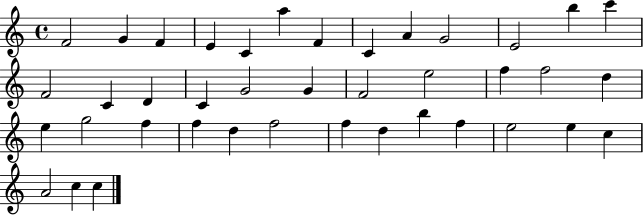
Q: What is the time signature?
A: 4/4